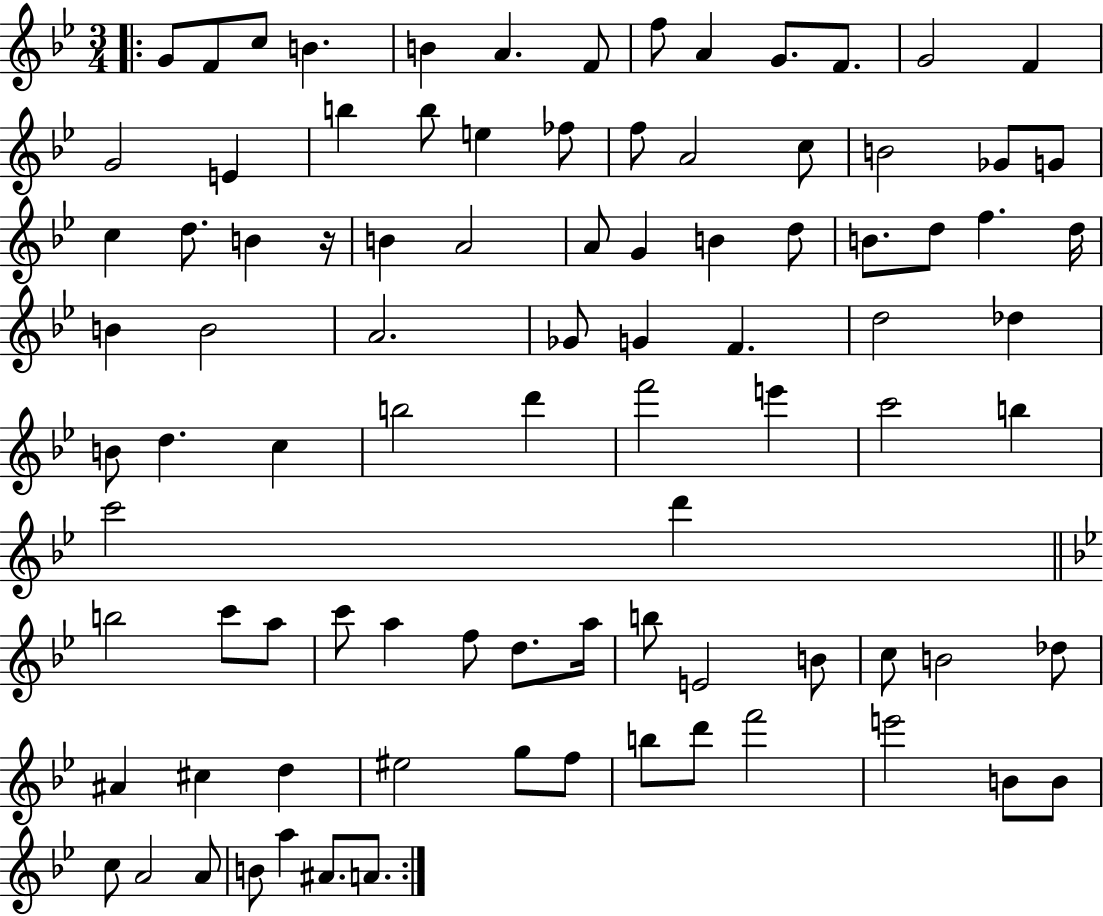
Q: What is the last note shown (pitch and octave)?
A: A4